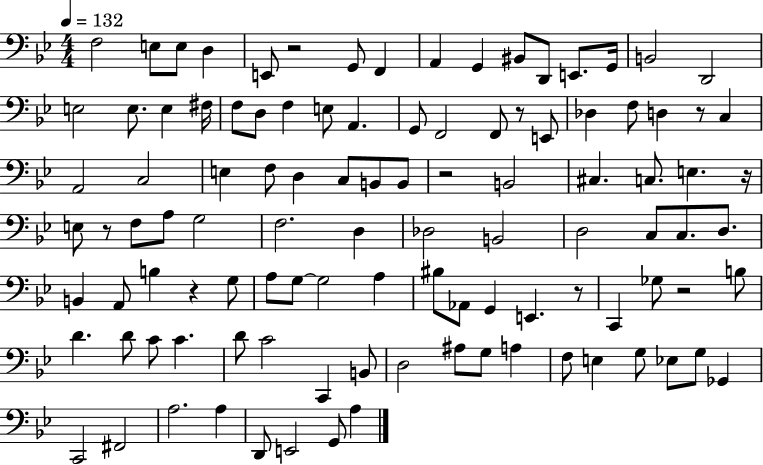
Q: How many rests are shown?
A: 9